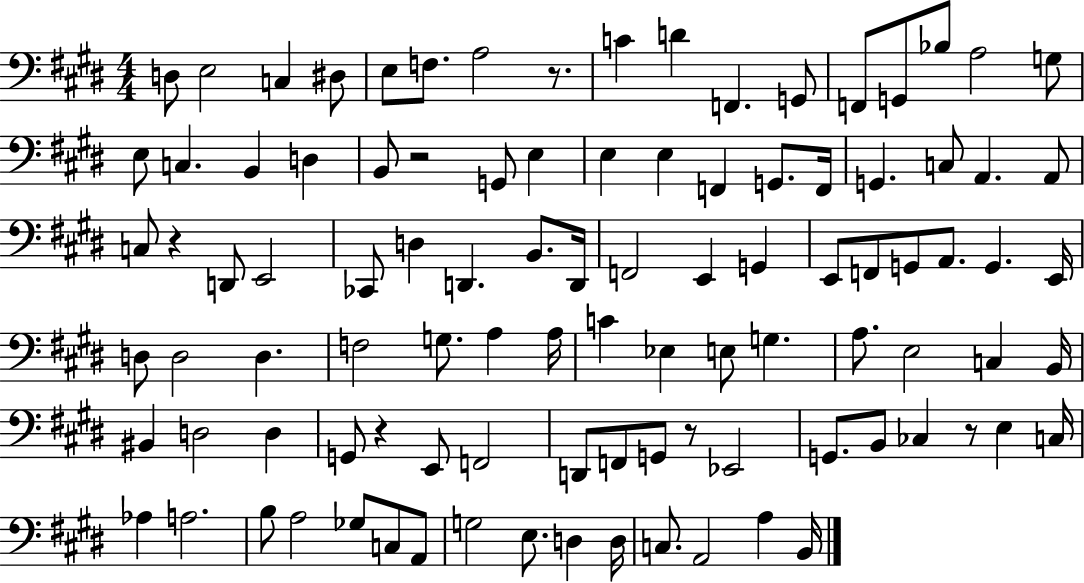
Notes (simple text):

D3/e E3/h C3/q D#3/e E3/e F3/e. A3/h R/e. C4/q D4/q F2/q. G2/e F2/e G2/e Bb3/e A3/h G3/e E3/e C3/q. B2/q D3/q B2/e R/h G2/e E3/q E3/q E3/q F2/q G2/e. F2/s G2/q. C3/e A2/q. A2/e C3/e R/q D2/e E2/h Cb2/e D3/q D2/q. B2/e. D2/s F2/h E2/q G2/q E2/e F2/e G2/e A2/e. G2/q. E2/s D3/e D3/h D3/q. F3/h G3/e. A3/q A3/s C4/q Eb3/q E3/e G3/q. A3/e. E3/h C3/q B2/s B#2/q D3/h D3/q G2/e R/q E2/e F2/h D2/e F2/e G2/e R/e Eb2/h G2/e. B2/e Cb3/q R/e E3/q C3/s Ab3/q A3/h. B3/e A3/h Gb3/e C3/e A2/e G3/h E3/e. D3/q D3/s C3/e. A2/h A3/q B2/s